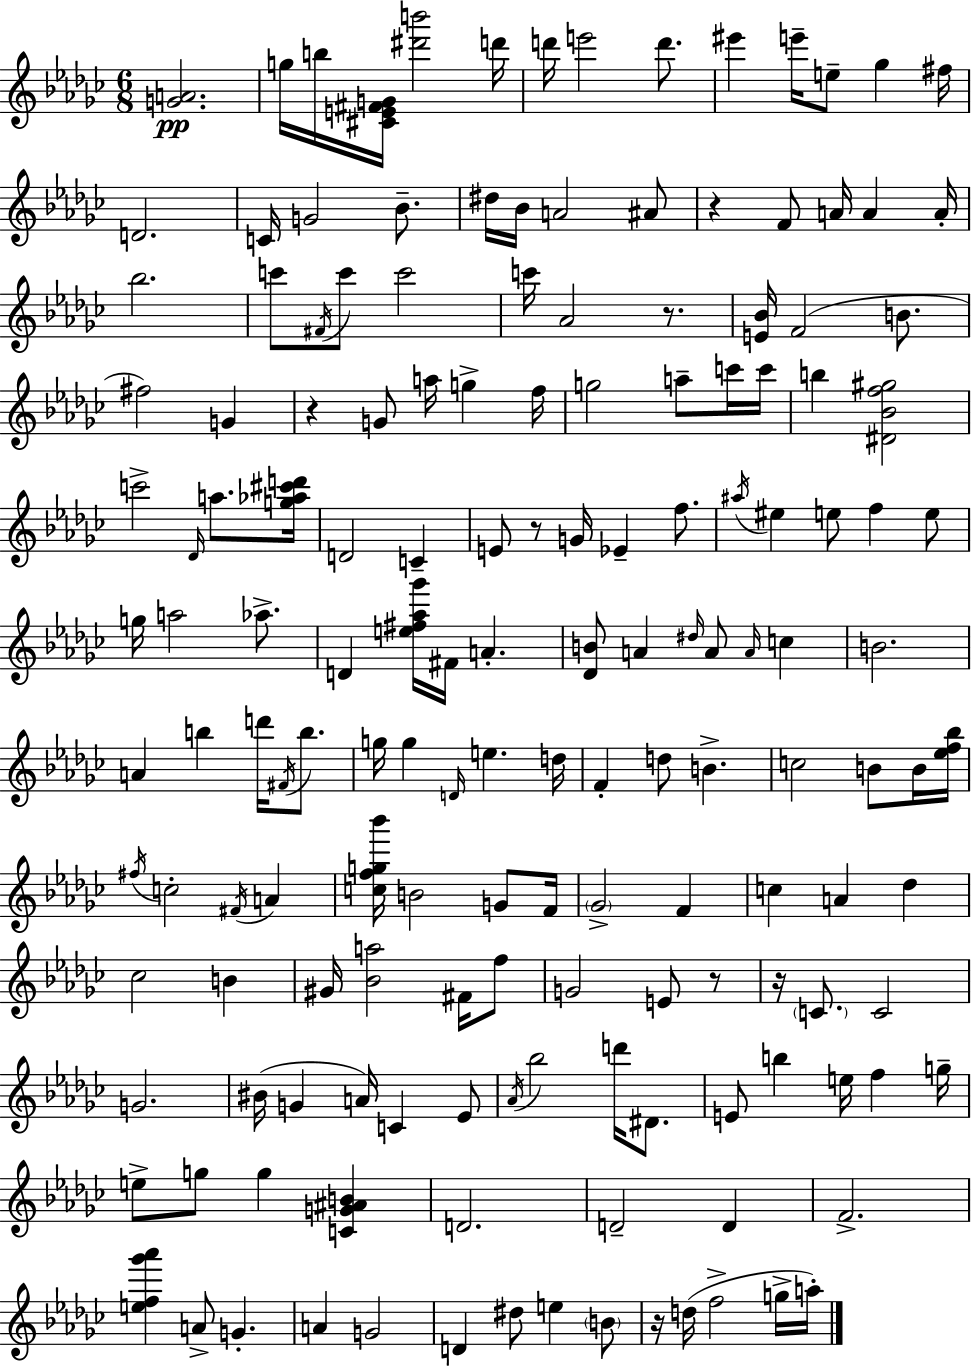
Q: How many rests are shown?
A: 7